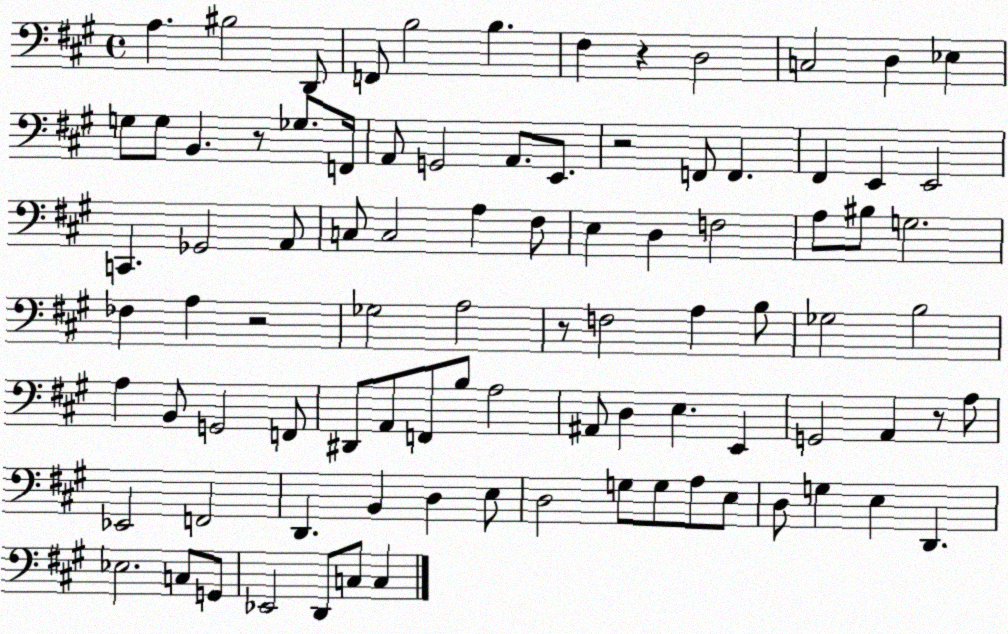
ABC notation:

X:1
T:
M:C
L:1/8
K:A clef=bass
A,3 ^B,4 D,, | =F,, B,4 B,3 | F,2 z2 D,4 | =C,4 D,2 _E,2 |
=G, =G, B,,3 z _G,3/2 =F,,/2 | A,, =G,,4 A,,3/2 E,,3/2 | z4 =F,, =F,,3 | F,,2 E,,2 E,,4 |
=C,,3 _G,,4 A,, | =C, =C,4 A,2 F, | E,2 D,2 =F,4 | A, ^B, =G,6 |
_F,2 A,2 z4 | _G,4 A,4 | z =F,4 A,2 B, | _G,4 B,4 |
A,2 B,, =G,,4 =F,, | ^D,, A,, =F,, B, A,4 | ^A,, D,2 E,3 E,,2 | =G,,4 A,,2 z A, |
_E,,4 =F,,4 | D,,3 B,,2 D,2 E, | D,4 =G, =G, A, E, | D, =G,2 E,2 D,,3 |
_E,6 =C, =G,, | _E,,4 D,, =C, =C,2 |]